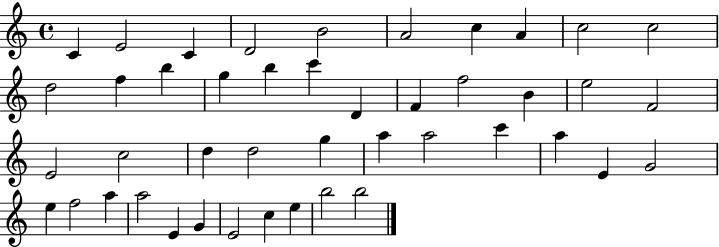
X:1
T:
M:C
L:1/8
K:C
C2 E4 C2 | D4 B4 | A4 c2 A2 | c4 c4 |
d4 f2 b2 | g2 b2 c'2 D2 | F2 f4 B2 | e4 F4 |
E4 c4 | d2 d4 g2 | a2 a4 c'2 | a2 E2 G4 |
e2 f4 a2 | a4 E2 G2 | E4 c2 e2 | b4 b4 |]